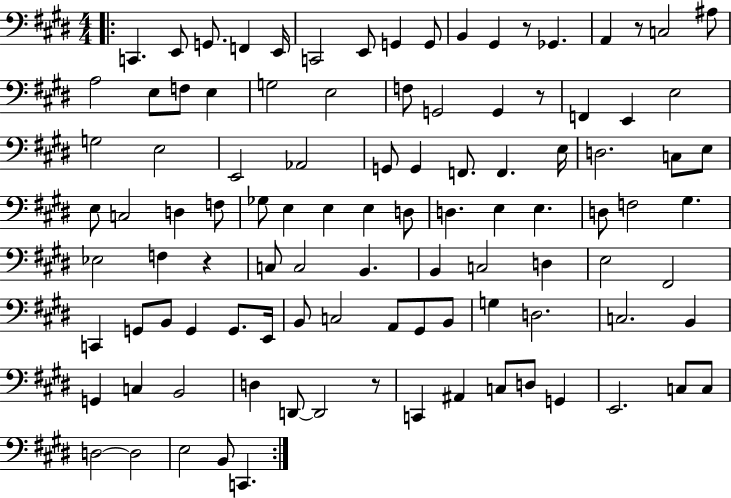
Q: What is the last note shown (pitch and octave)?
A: C2